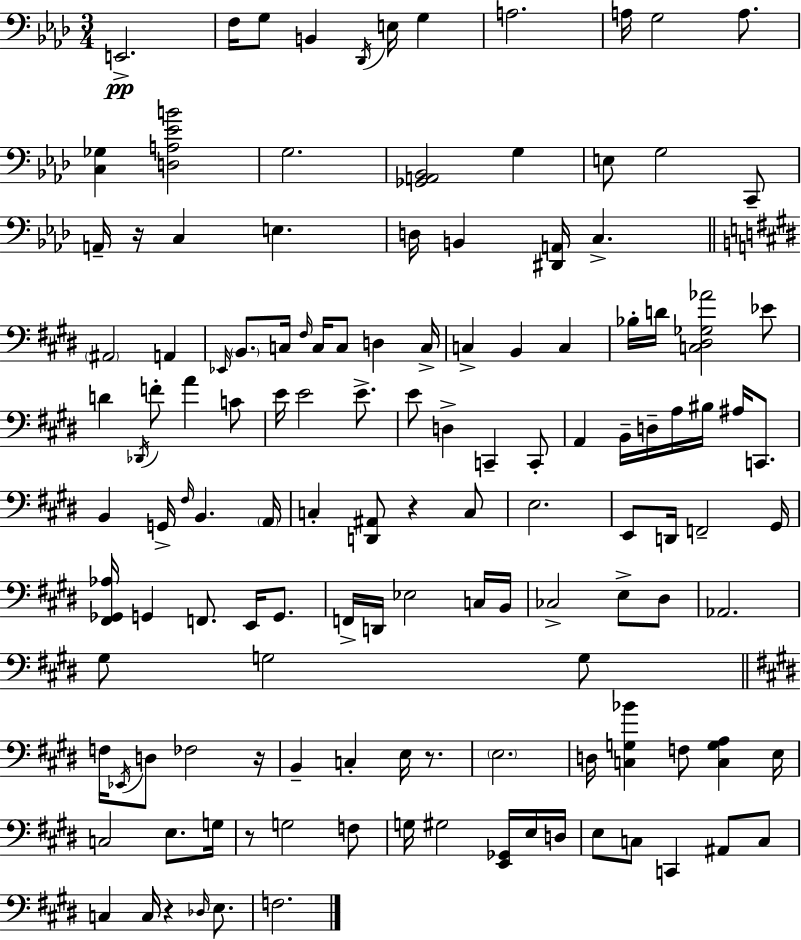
{
  \clef bass
  \numericTimeSignature
  \time 3/4
  \key aes \major
  e,2.->\pp | f16 g8 b,4 \acciaccatura { des,16 } e16 g4 | a2. | a16 g2 a8. | \break <c ges>4 <d a ees' b'>2 | g2. | <ges, a, bes,>2 g4 | e8 g2 c,8-- | \break a,16-- r16 c4 e4. | d16 b,4 <dis, a,>16 c4.-> | \bar "||" \break \key e \major \parenthesize ais,2 a,4 | \grace { ees,16 } \parenthesize b,8. c16 \grace { fis16 } c16 c8 d4 c16-> | c4-> b,4 c4 | bes16-. d'16 <c dis ges aes'>2 ees'8 | \break d'4 \acciaccatura { des,16 } f'8-. a'4 c'8 | e'16 e'2 e'8.-> | e'8 d4-> c,4-- c,8-. | a,4 b,16-- d16-- a16 bis16 ais16 c,8. | \break b,4 g,16-> \grace { fis16 } b,4. \parenthesize a,16 | c4-. <d, ais,>8 r4 c8 | e2. | e,8 d,16 f,2-- gis,16 | \break <fis, ges, aes>16 g,4 f,8. e,16 g,8. | f,16-> d,16 ees2 c16 b,16 | ces2-> e8-> dis8 | aes,2. | \break gis8 g2 g8 | \bar "||" \break \key e \major f16 \acciaccatura { ees,16 } d8 fes2 r16 | b,4-- c4-. e16 r8. | \parenthesize e2. | d16 <c g bes'>4 f8 <c g a>4 e16 | \break c2 e8. g16 | r8 g2 f8 | g16 gis2 <e, ges,>16 e16 d16 | e8 c8 c,4 ais,8 c8 | \break c4 c16 r4 \grace { des16 } e8. | f2. | \bar "|."
}